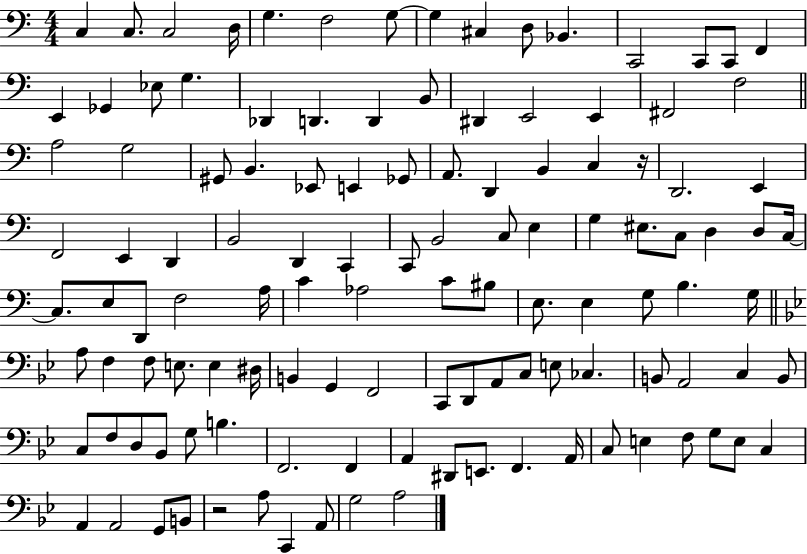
{
  \clef bass
  \numericTimeSignature
  \time 4/4
  \key c \major
  c4 c8. c2 d16 | g4. f2 g8~ | g4 cis4 d8 bes,4. | c,2 c,8 c,8 f,4 | \break e,4 ges,4 ees8 g4. | des,4 d,4. d,4 b,8 | dis,4 e,2 e,4 | fis,2 f2 | \break \bar "||" \break \key c \major a2 g2 | gis,8 b,4. ees,8 e,4 ges,8 | a,8. d,4 b,4 c4 r16 | d,2. e,4 | \break f,2 e,4 d,4 | b,2 d,4 c,4 | c,8 b,2 c8 e4 | g4 eis8. c8 d4 d8 c16~ | \break c8. e8 d,8 f2 a16 | c'4 aes2 c'8 bis8 | e8. e4 g8 b4. g16 | \bar "||" \break \key bes \major a8 f4 f8 e8. e4 dis16 | b,4 g,4 f,2 | c,8 d,8 a,8 c8 e8 ces4. | b,8 a,2 c4 b,8 | \break c8 f8 d8 bes,8 g8 b4. | f,2. f,4 | a,4 dis,8 e,8. f,4. a,16 | c8 e4 f8 g8 e8 c4 | \break a,4 a,2 g,8 b,8 | r2 a8 c,4 a,8 | g2 a2 | \bar "|."
}